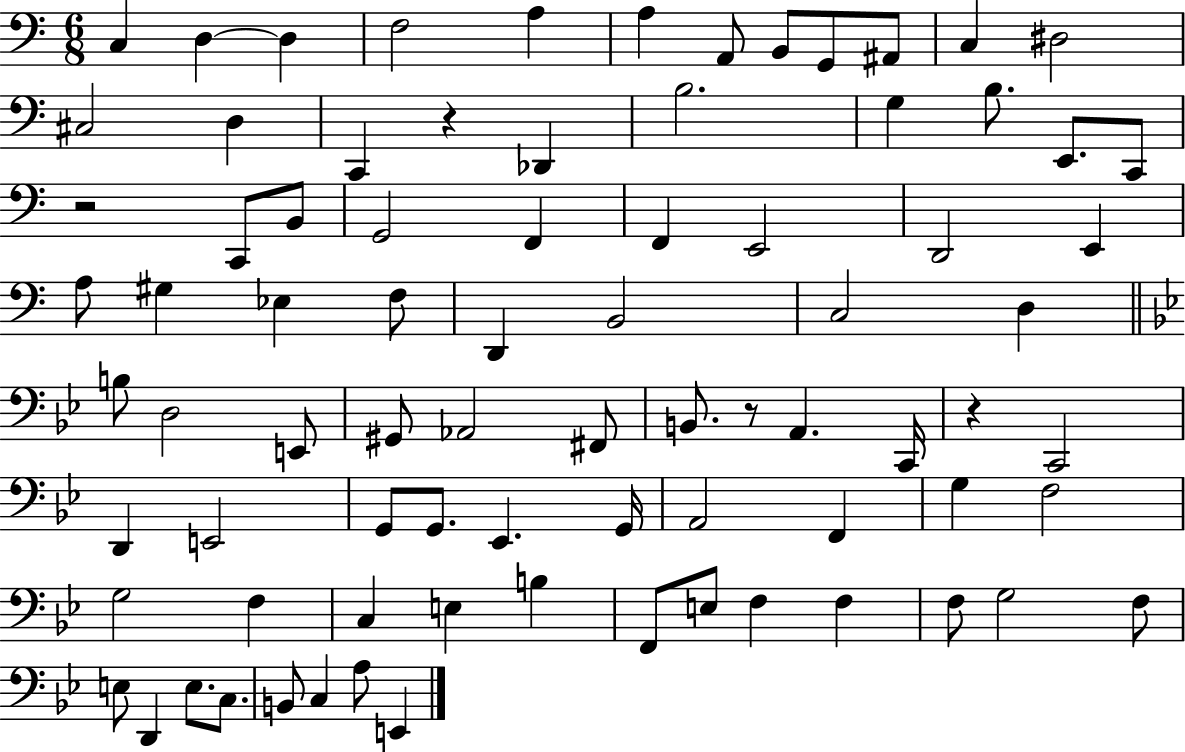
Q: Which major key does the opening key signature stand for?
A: C major